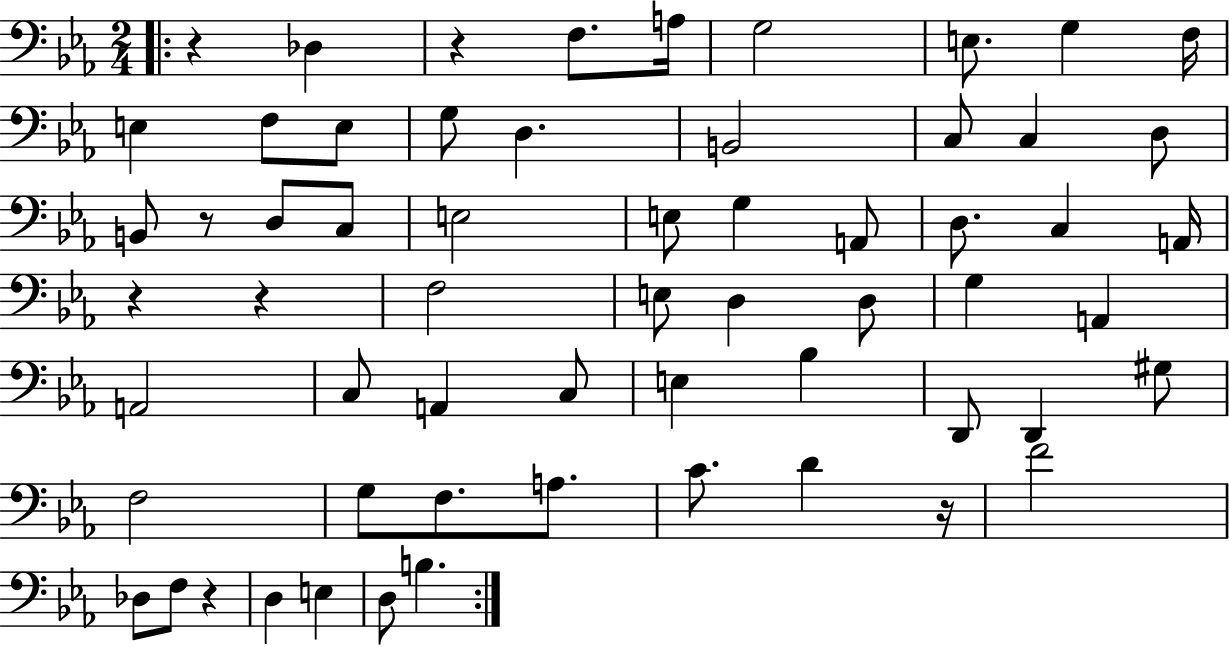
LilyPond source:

{
  \clef bass
  \numericTimeSignature
  \time 2/4
  \key ees \major
  \repeat volta 2 { \bar ".|:" r4 des4 | r4 f8. a16 | g2 | e8. g4 f16 | \break e4 f8 e8 | g8 d4. | b,2 | c8 c4 d8 | \break b,8 r8 d8 c8 | e2 | e8 g4 a,8 | d8. c4 a,16 | \break r4 r4 | f2 | e8 d4 d8 | g4 a,4 | \break a,2 | c8 a,4 c8 | e4 bes4 | d,8 d,4 gis8 | \break f2 | g8 f8. a8. | c'8. d'4 r16 | f'2 | \break des8 f8 r4 | d4 e4 | d8 b4. | }
}